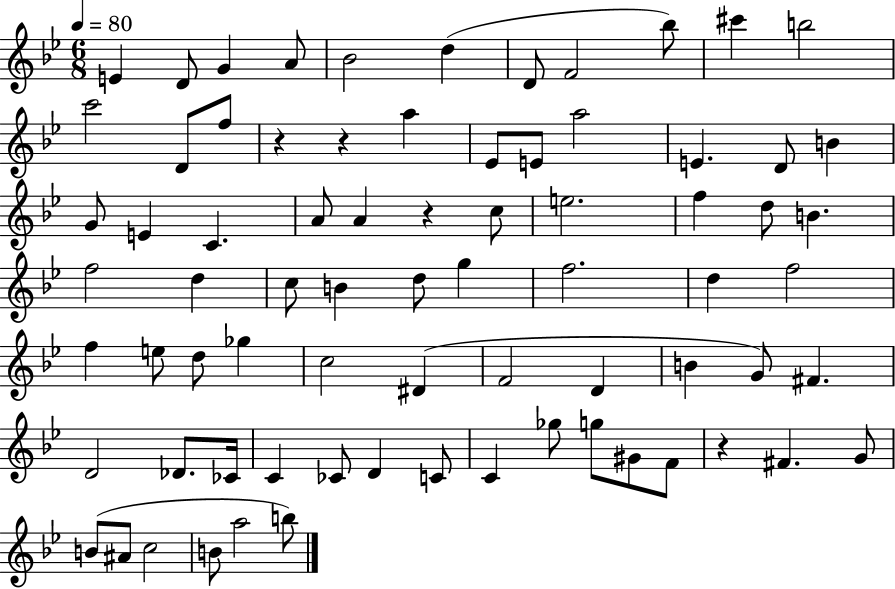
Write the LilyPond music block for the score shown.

{
  \clef treble
  \numericTimeSignature
  \time 6/8
  \key bes \major
  \tempo 4 = 80
  e'4 d'8 g'4 a'8 | bes'2 d''4( | d'8 f'2 bes''8) | cis'''4 b''2 | \break c'''2 d'8 f''8 | r4 r4 a''4 | ees'8 e'8 a''2 | e'4. d'8 b'4 | \break g'8 e'4 c'4. | a'8 a'4 r4 c''8 | e''2. | f''4 d''8 b'4. | \break f''2 d''4 | c''8 b'4 d''8 g''4 | f''2. | d''4 f''2 | \break f''4 e''8 d''8 ges''4 | c''2 dis'4( | f'2 d'4 | b'4 g'8) fis'4. | \break d'2 des'8. ces'16 | c'4 ces'8 d'4 c'8 | c'4 ges''8 g''8 gis'8 f'8 | r4 fis'4. g'8 | \break b'8( ais'8 c''2 | b'8 a''2 b''8) | \bar "|."
}